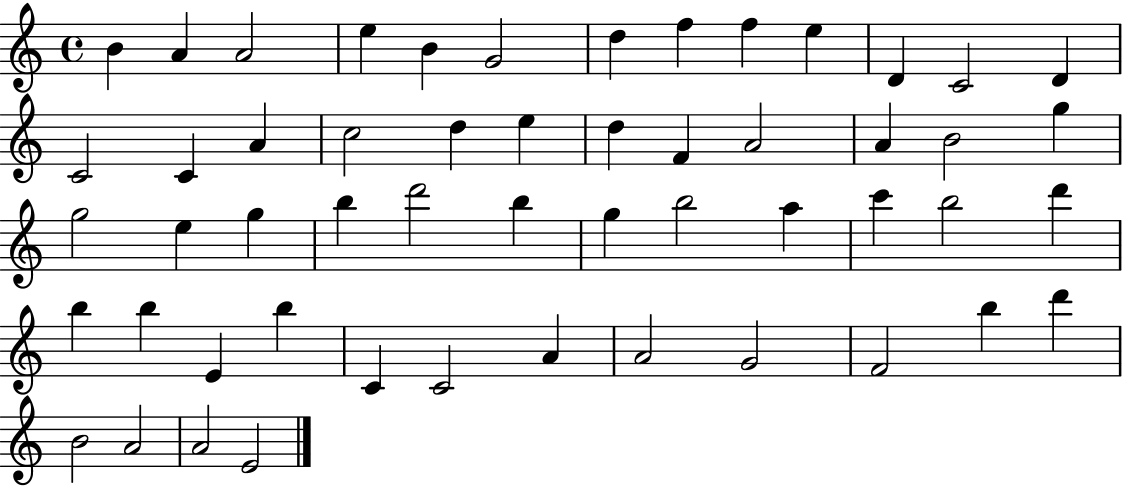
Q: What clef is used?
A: treble